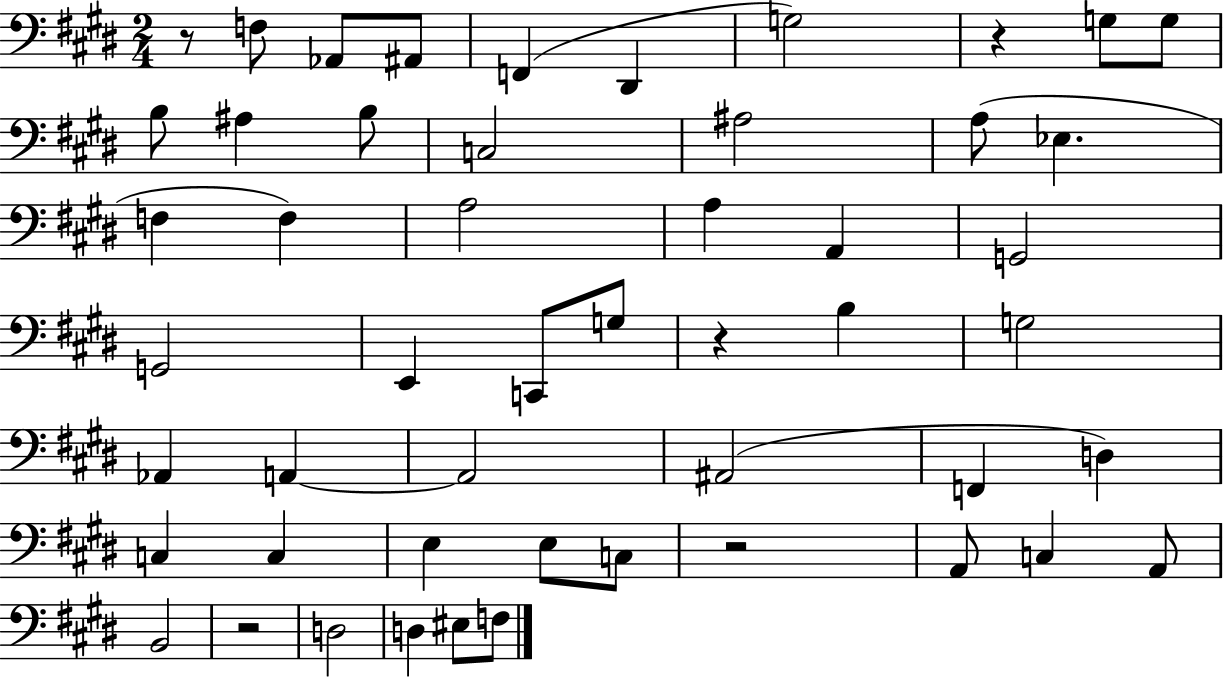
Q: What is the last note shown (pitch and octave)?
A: F3